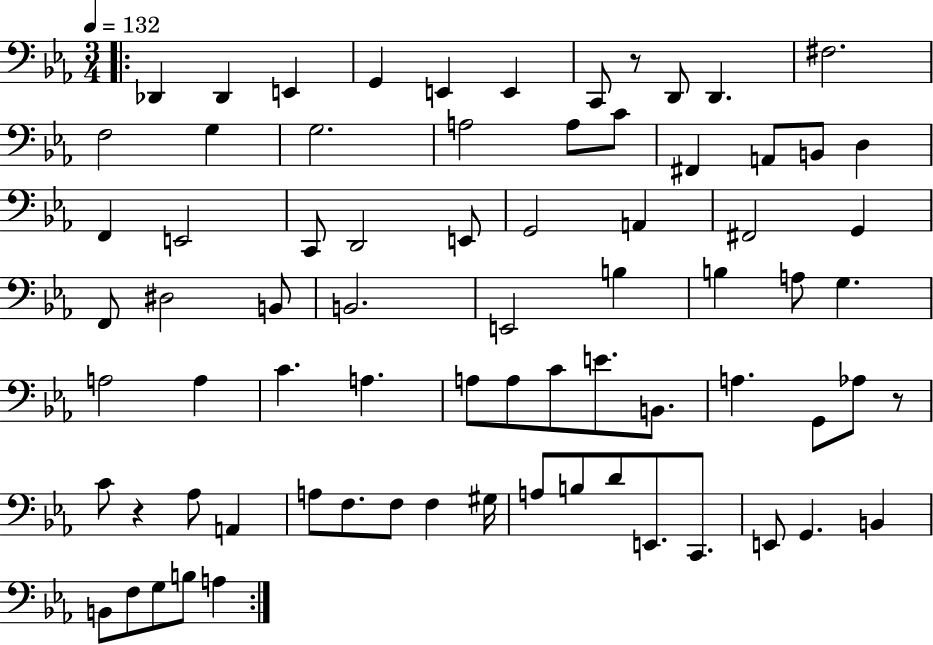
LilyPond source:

{
  \clef bass
  \numericTimeSignature
  \time 3/4
  \key ees \major
  \tempo 4 = 132
  \repeat volta 2 { \bar ".|:" des,4 des,4 e,4 | g,4 e,4 e,4 | c,8 r8 d,8 d,4. | fis2. | \break f2 g4 | g2. | a2 a8 c'8 | fis,4 a,8 b,8 d4 | \break f,4 e,2 | c,8 d,2 e,8 | g,2 a,4 | fis,2 g,4 | \break f,8 dis2 b,8 | b,2. | e,2 b4 | b4 a8 g4. | \break a2 a4 | c'4. a4. | a8 a8 c'8 e'8. b,8. | a4. g,8 aes8 r8 | \break c'8 r4 aes8 a,4 | a8 f8. f8 f4 gis16 | a8 b8 d'8 e,8. c,8. | e,8 g,4. b,4 | \break b,8 f8 g8 b8 a4 | }
}